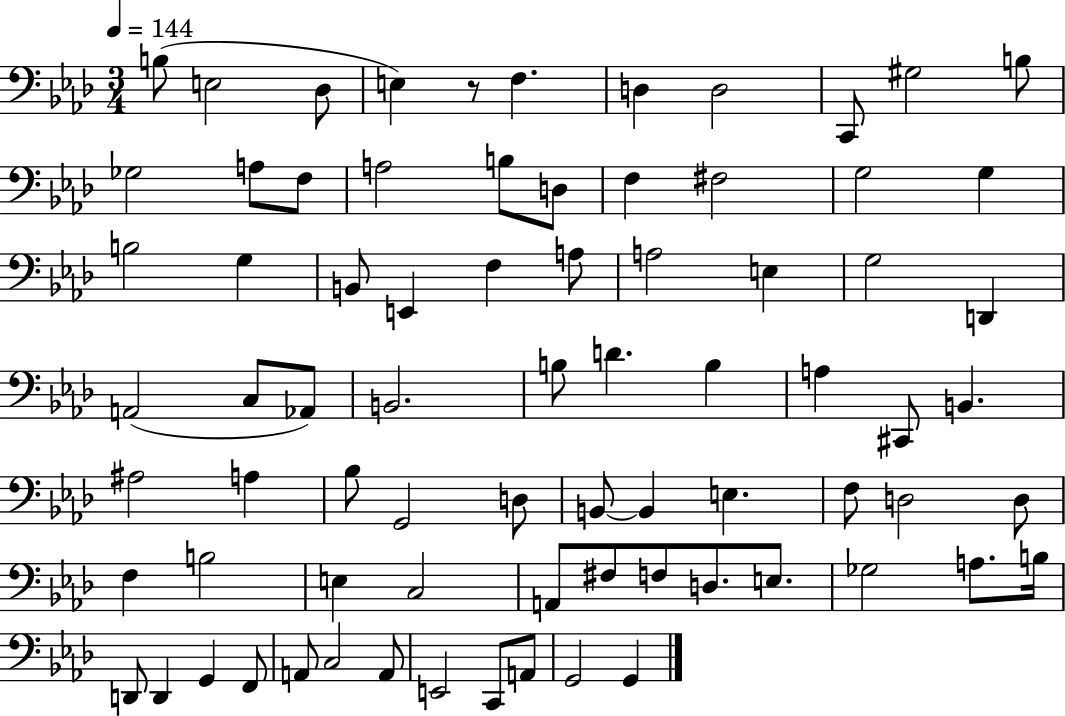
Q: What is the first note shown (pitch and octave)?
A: B3